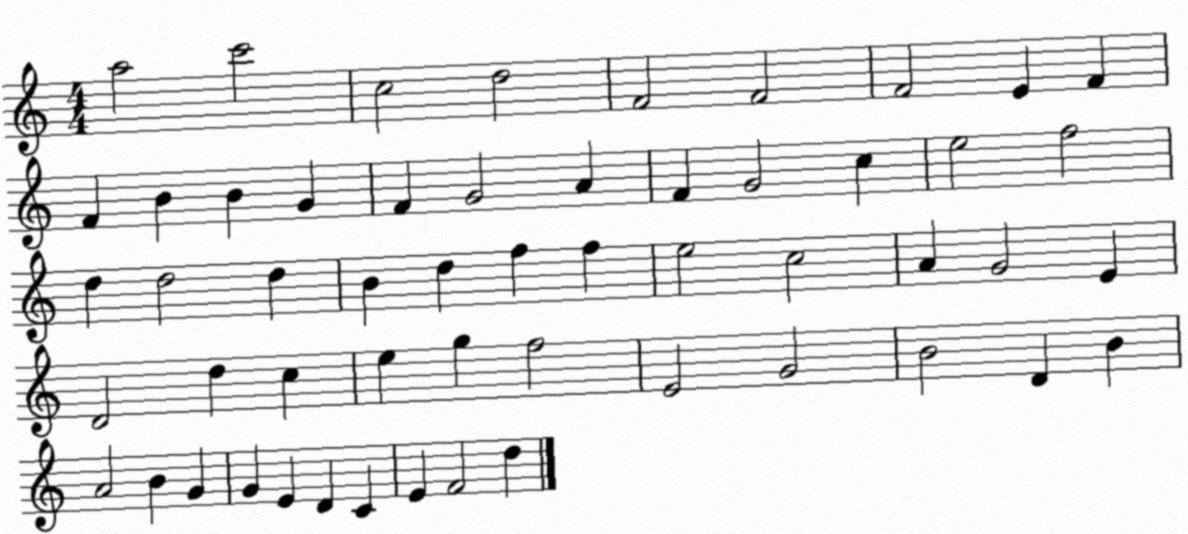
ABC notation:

X:1
T:
M:4/4
L:1/8
K:C
a4 c'4 | c4 d4 | F4 F4 | F4 E2 F2 |
F2 B2 B2 G2 | F2 G4 A2 | F2 G4 c2 | e4 f4 |
d2 d4 d2 | B2 d2 f2 f2 | e4 c4 | A2 G4 E2 |
D4 d2 c2 | e2 g2 f4 | E4 G4 | B4 D2 B2 |
A4 B2 G2 | G2 E2 D2 C2 | E2 F4 d2 |]